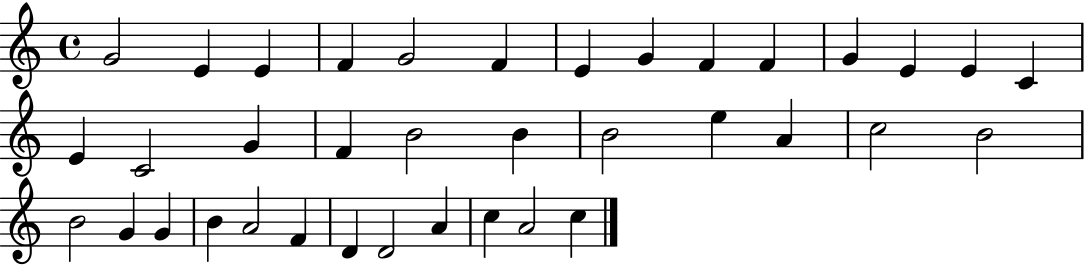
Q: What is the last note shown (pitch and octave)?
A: C5